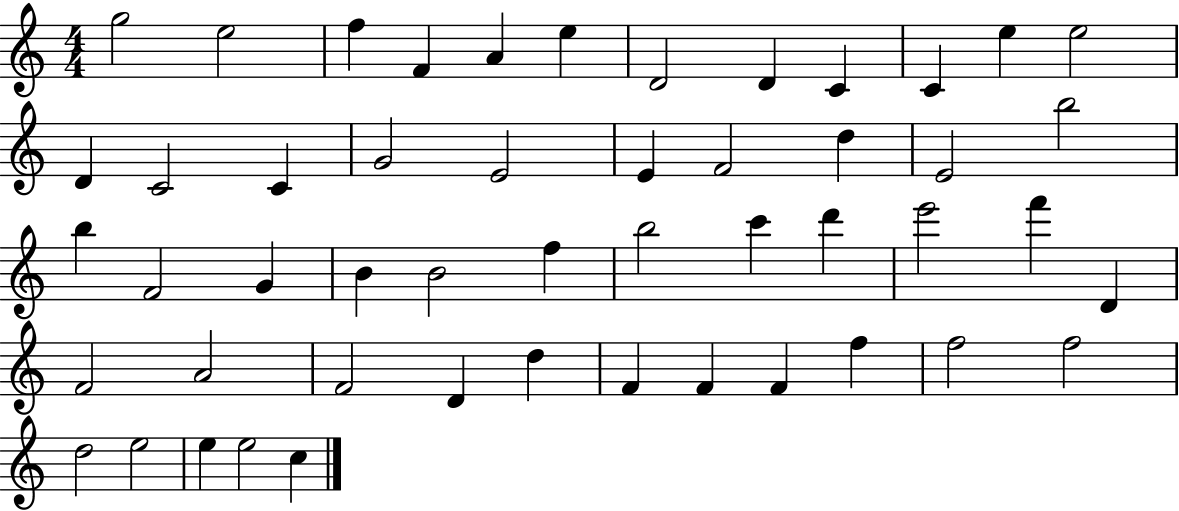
{
  \clef treble
  \numericTimeSignature
  \time 4/4
  \key c \major
  g''2 e''2 | f''4 f'4 a'4 e''4 | d'2 d'4 c'4 | c'4 e''4 e''2 | \break d'4 c'2 c'4 | g'2 e'2 | e'4 f'2 d''4 | e'2 b''2 | \break b''4 f'2 g'4 | b'4 b'2 f''4 | b''2 c'''4 d'''4 | e'''2 f'''4 d'4 | \break f'2 a'2 | f'2 d'4 d''4 | f'4 f'4 f'4 f''4 | f''2 f''2 | \break d''2 e''2 | e''4 e''2 c''4 | \bar "|."
}